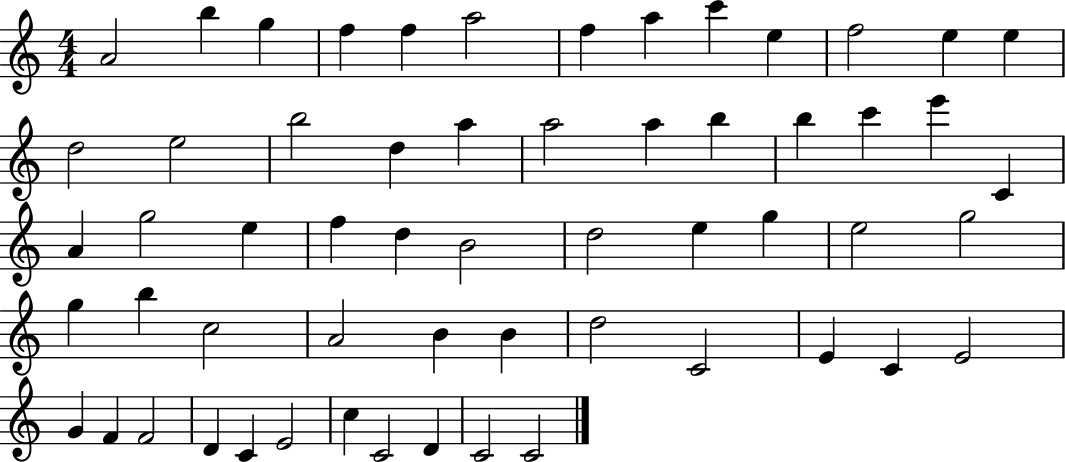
A4/h B5/q G5/q F5/q F5/q A5/h F5/q A5/q C6/q E5/q F5/h E5/q E5/q D5/h E5/h B5/h D5/q A5/q A5/h A5/q B5/q B5/q C6/q E6/q C4/q A4/q G5/h E5/q F5/q D5/q B4/h D5/h E5/q G5/q E5/h G5/h G5/q B5/q C5/h A4/h B4/q B4/q D5/h C4/h E4/q C4/q E4/h G4/q F4/q F4/h D4/q C4/q E4/h C5/q C4/h D4/q C4/h C4/h